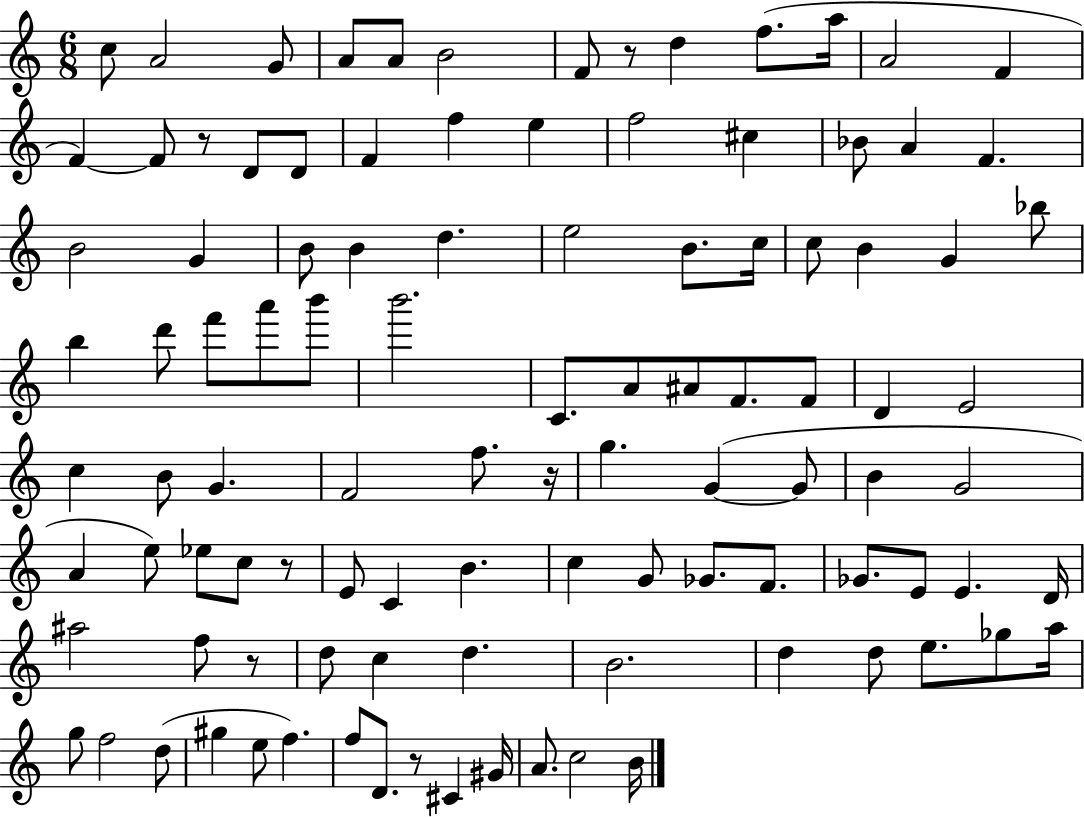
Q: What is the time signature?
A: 6/8